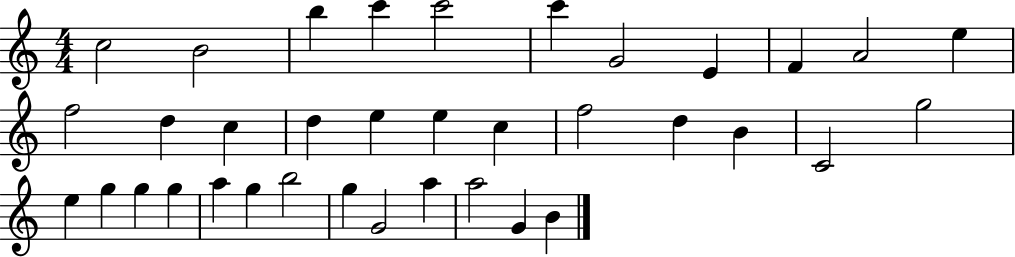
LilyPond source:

{
  \clef treble
  \numericTimeSignature
  \time 4/4
  \key c \major
  c''2 b'2 | b''4 c'''4 c'''2 | c'''4 g'2 e'4 | f'4 a'2 e''4 | \break f''2 d''4 c''4 | d''4 e''4 e''4 c''4 | f''2 d''4 b'4 | c'2 g''2 | \break e''4 g''4 g''4 g''4 | a''4 g''4 b''2 | g''4 g'2 a''4 | a''2 g'4 b'4 | \break \bar "|."
}